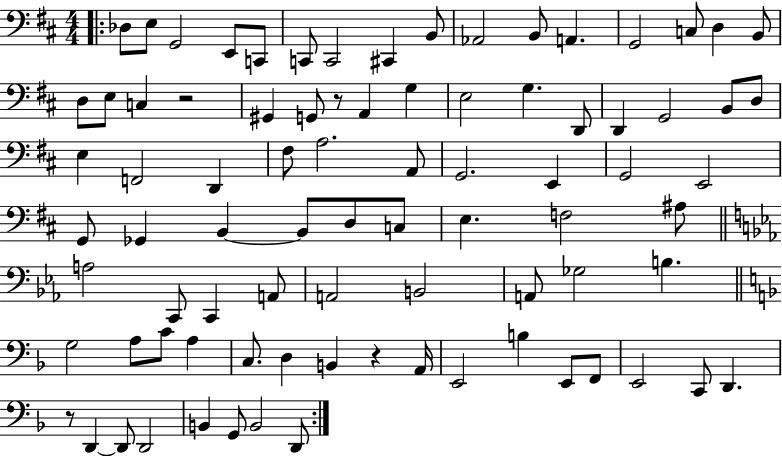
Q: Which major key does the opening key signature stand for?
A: D major